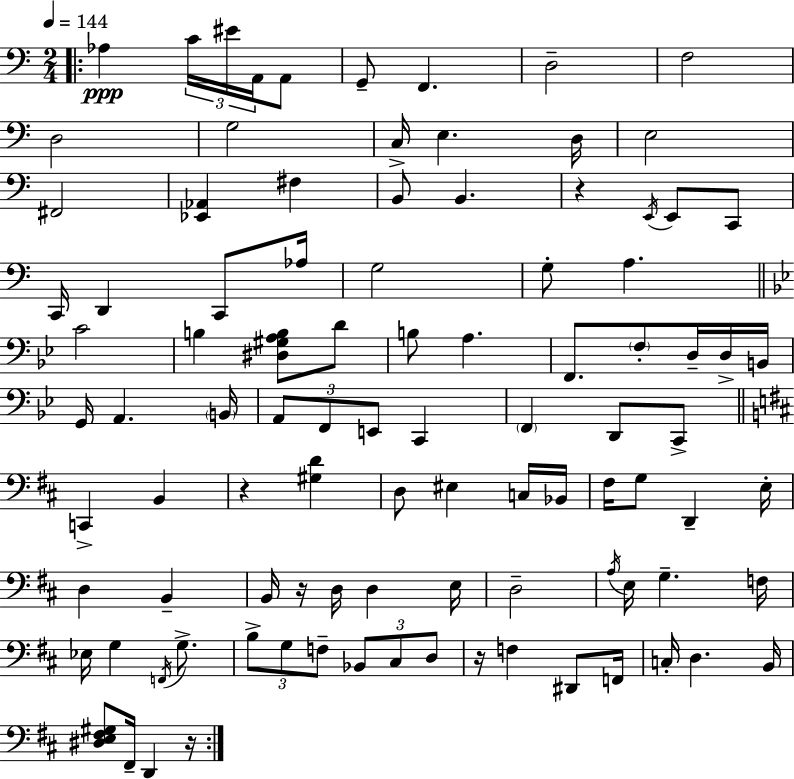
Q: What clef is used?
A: bass